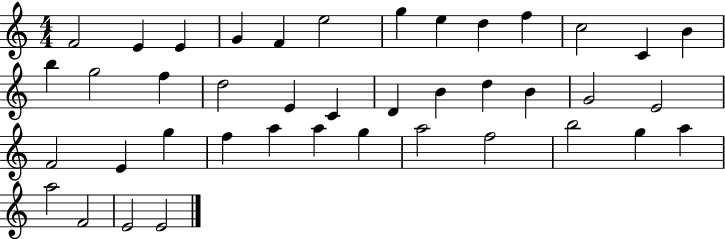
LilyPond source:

{
  \clef treble
  \numericTimeSignature
  \time 4/4
  \key c \major
  f'2 e'4 e'4 | g'4 f'4 e''2 | g''4 e''4 d''4 f''4 | c''2 c'4 b'4 | \break b''4 g''2 f''4 | d''2 e'4 c'4 | d'4 b'4 d''4 b'4 | g'2 e'2 | \break f'2 e'4 g''4 | f''4 a''4 a''4 g''4 | a''2 f''2 | b''2 g''4 a''4 | \break a''2 f'2 | e'2 e'2 | \bar "|."
}